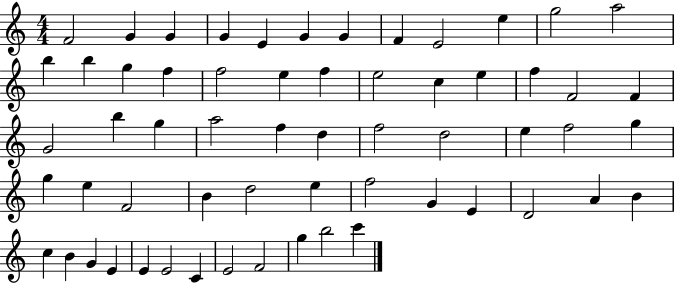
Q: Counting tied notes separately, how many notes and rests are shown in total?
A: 60